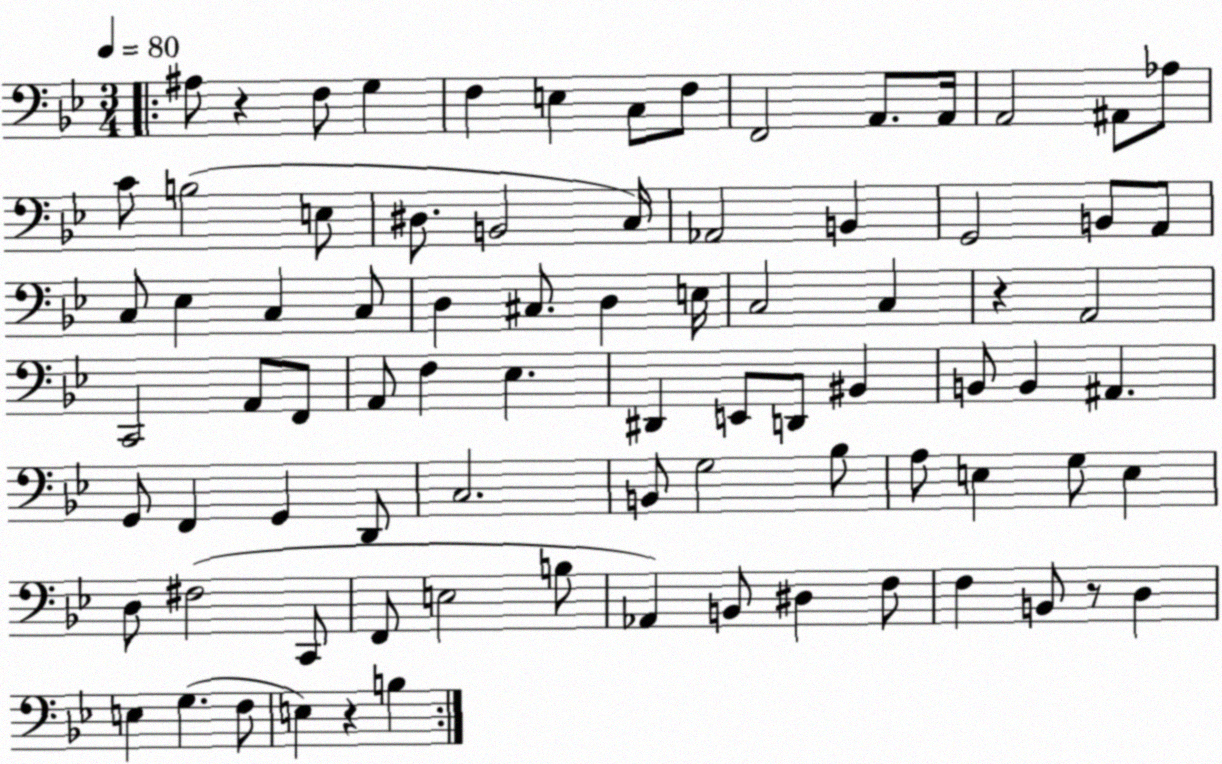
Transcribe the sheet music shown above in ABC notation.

X:1
T:
M:3/4
L:1/8
Q:1/4=80
K:Bb clef=bass
|: ^A, z2 F, G,2 | F,2 =E,2 C, F, | F,,4 A,,3/2 A,,/2 | A,,4 ^A,, _A, |
C (=B,4 =E, | ^D,3/2 =B,,4 C,/2) | _A,,4 =B,,2 | G,,4 =B,, A,, |
C, E,2 C,2 C, | D,2 ^C,3/2 D,2 =E,/2 | C,4 C,2 | z2 A,,4 |
C,,4 A,, F,, | A,, F,2 E,3 | ^D,,2 =E,, =D,, ^B,,2 | =B,, =B,,2 ^A,,3 |
G,, F,,2 G,,2 D,, | C,6 | =B,, G,4 _B, | A, =E,2 G, =E,2 |
D, (^F,4 C,, | F,, =E,4 =B, | _A,,2) =B,, ^D,2 F, | F,2 =B,, z D,2 |
=E,2 (G,3 F, | =E,2) z2 =B,2 :|